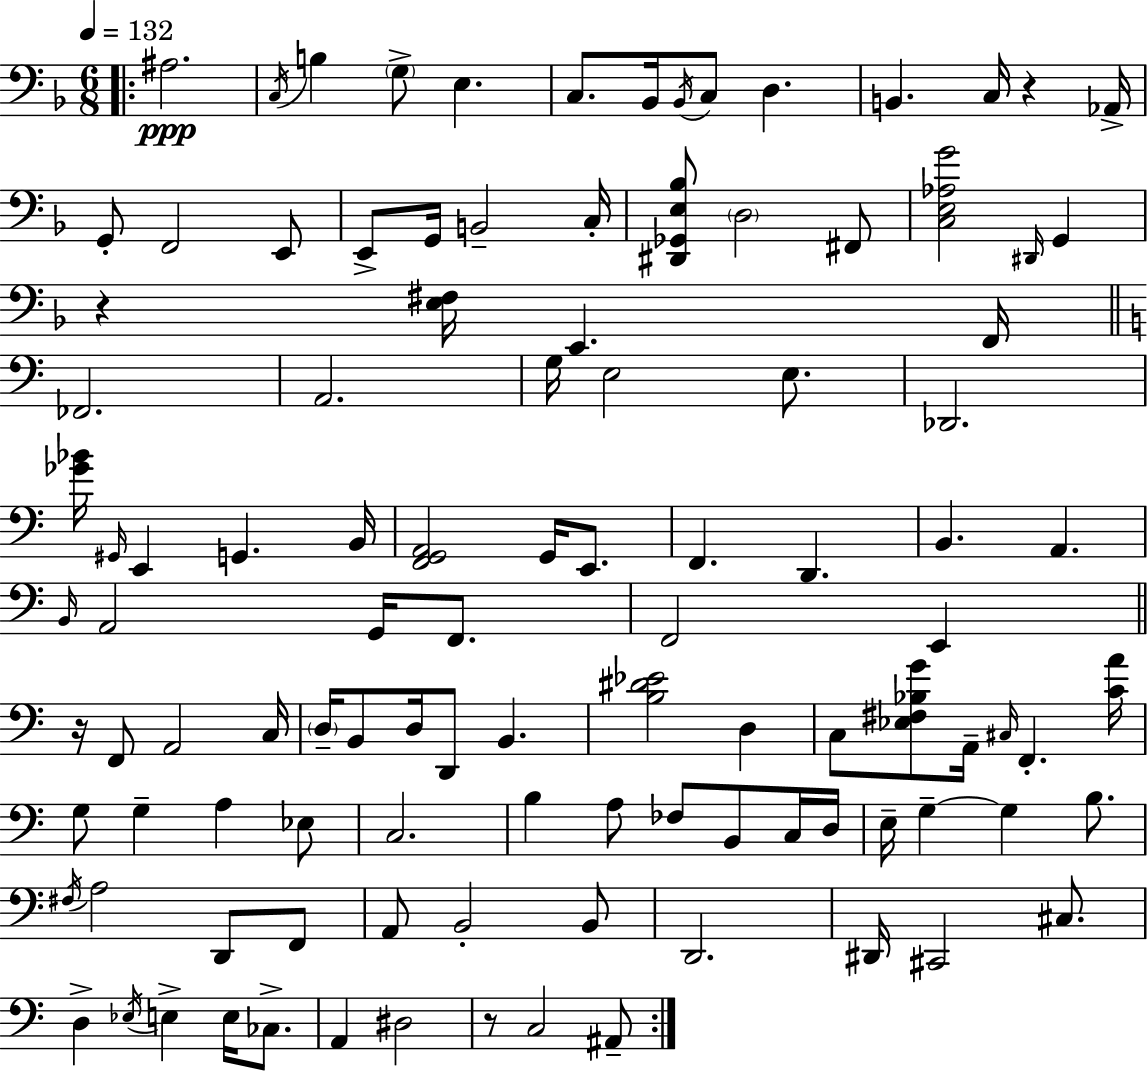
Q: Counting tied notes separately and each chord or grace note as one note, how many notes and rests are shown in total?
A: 108